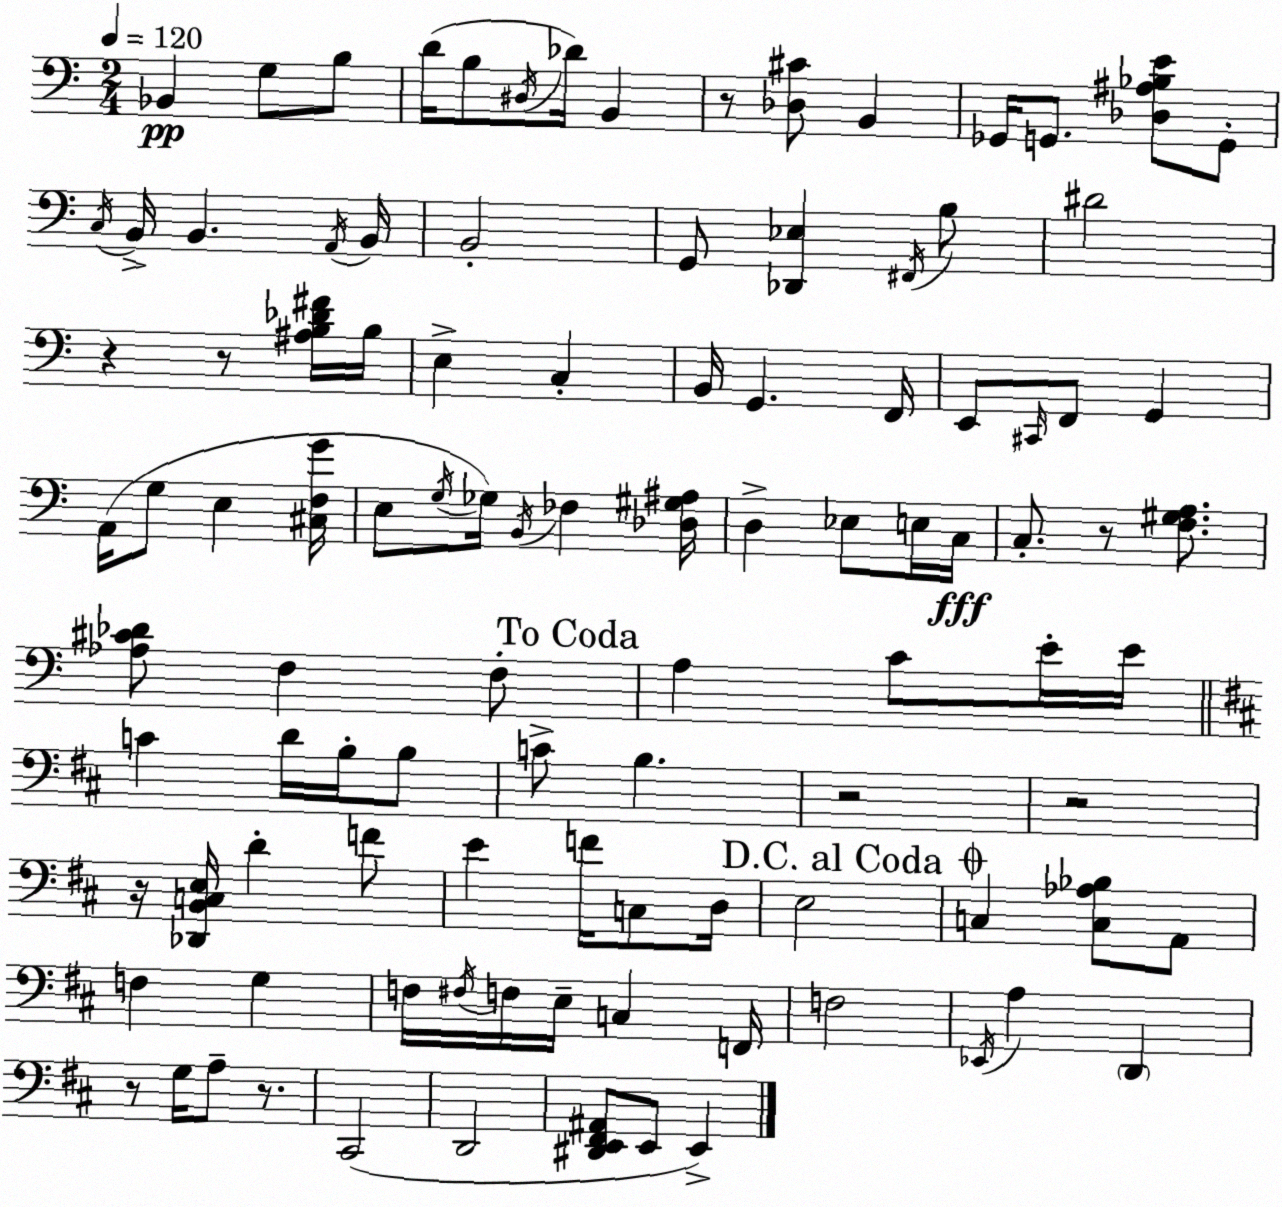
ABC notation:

X:1
T:
M:2/4
L:1/8
Q:1/4=120
K:Am clef=bass
!pp!_B,,2 G, =B, | (D/2 B, {/^D,/2} _D/2) B,,2 | z [_D,^C] B,,2 | _G,,/2 =G,,3/2 [_D,^A,_B,E] .=G,, |
{/C,/2} !accent!B,,/2 B,,3 {/A,,/2} B,,/2 | .B,,4 | G,, [_D,,_E,]2 {/^F,,/2} B, | ^D4 |
z2 z [^A,B,_D^F]/2 B,/2 | !accent!E,2 .C,2 | B,,/2 G,,3 F,,/2 | E,, {^C,,/2} F,, G,,2 |
(A,,/2 G, E,2 [^C,F,G]/2 | E, {/G,/2} _G,/2) {/B,,/2} _F,2 [_D,^G,^A,]/2 | !accent!D,2 _E, =E,/2 !fff!C,/2 | .C,3/2 z [F,^G,A,]3/2 |
[_A,^C_D] F,2 .F, "^To Coda"| A,2 C .E/2 E/2 ||
K:Bm clef=bass
=C2 D/2 .B,/2 B, | !accent!=C B,3 | z4 | z4 |
z/2 [_D,,B,,=C,E,]/2 .=D2 =F | E2 =F/2 =C, D,/2 | E,4 "^D.C. al Coda"| !coda!=C,2 [=C,_A,_B,] =A,, |
=F,2 G,2 | =F,/2 {/^F,/2} =F,/2 !tenuto!E,/2 =C,2 =F,,/2 | =F,4 | {/_E,,/2} A,2 D,,2 |
z G,/2 !tenuto!A, z3/2 | (C,,4 | D,,4 | [^D,,E,,F,,^A,,] E,, !accent!E,,2) |]